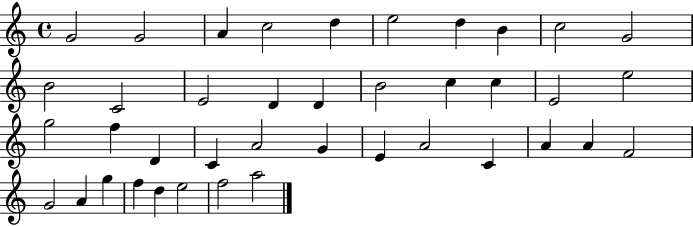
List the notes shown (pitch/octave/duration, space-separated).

G4/h G4/h A4/q C5/h D5/q E5/h D5/q B4/q C5/h G4/h B4/h C4/h E4/h D4/q D4/q B4/h C5/q C5/q E4/h E5/h G5/h F5/q D4/q C4/q A4/h G4/q E4/q A4/h C4/q A4/q A4/q F4/h G4/h A4/q G5/q F5/q D5/q E5/h F5/h A5/h